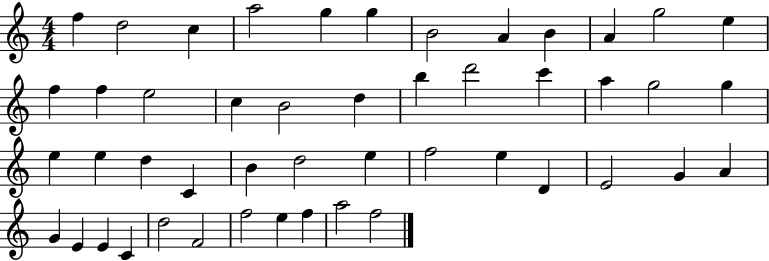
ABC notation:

X:1
T:
M:4/4
L:1/8
K:C
f2 d4 c2 | a4 g2 g2 | B4 A2 B2 | A2 g4 e2 |
f2 f2 e4 | c2 B4 d2 | b2 d'4 c'2 | a2 g4 g2 |
e2 e2 d2 C2 | B2 d4 e2 | f4 e2 D2 | E4 G2 A2 |
G2 E2 E2 C2 | d4 F4 | f4 e2 f2 | a4 f4 |]